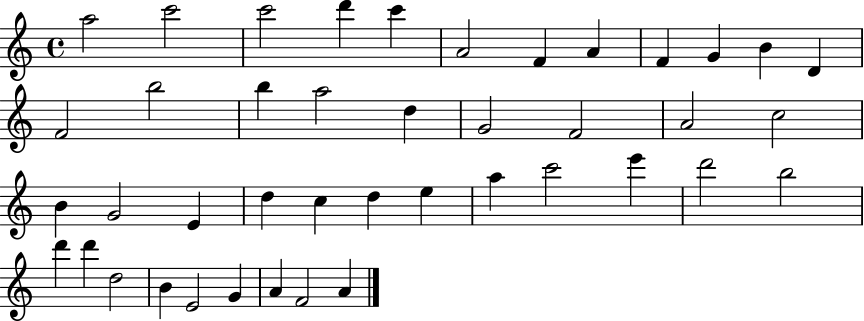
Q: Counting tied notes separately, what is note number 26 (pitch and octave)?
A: C5